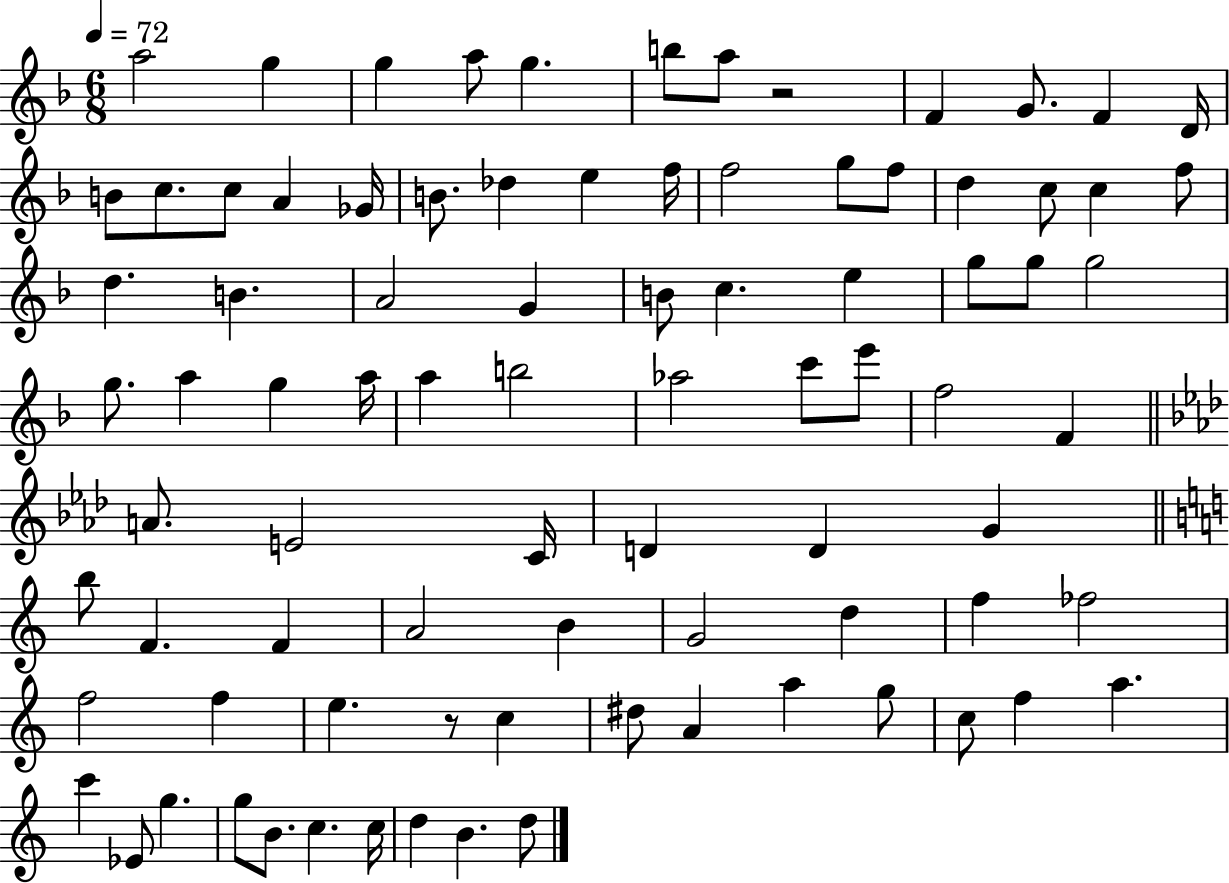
X:1
T:
M:6/8
L:1/8
Q:1/4=72
K:F
a4 g2 | g2 a g3 | =b a z4 | F2 G3/2 F2 D/2 |
=B c3/2 c A2 _G/2 | =B3/2 _d2 e2 f/2 | f4 g f | d2 c c2 f |
d3 =B3 | A4 G2 | =B c3 e2 | g g g4 |
g3/2 a2 g2 a/2 | a2 =b4 | _a4 c' e' | f4 F2 ||
K:Fm
=A3/2 =E4 C/2 | =D2 =D2 G2 ||
K:C
b F3 F2 | A4 B2 | G4 d2 | f2 _f4 |
f4 f2 | e3 z c2 | ^d A2 a2 g | c f2 a3 |
c'2 _E g3 | g B3/2 c3 c/2 | d2 B3 d |]